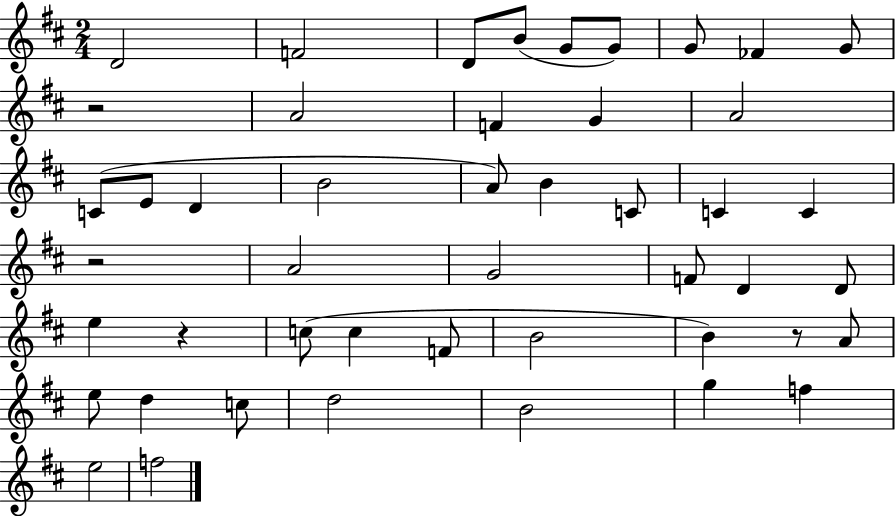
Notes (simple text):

D4/h F4/h D4/e B4/e G4/e G4/e G4/e Fb4/q G4/e R/h A4/h F4/q G4/q A4/h C4/e E4/e D4/q B4/h A4/e B4/q C4/e C4/q C4/q R/h A4/h G4/h F4/e D4/q D4/e E5/q R/q C5/e C5/q F4/e B4/h B4/q R/e A4/e E5/e D5/q C5/e D5/h B4/h G5/q F5/q E5/h F5/h